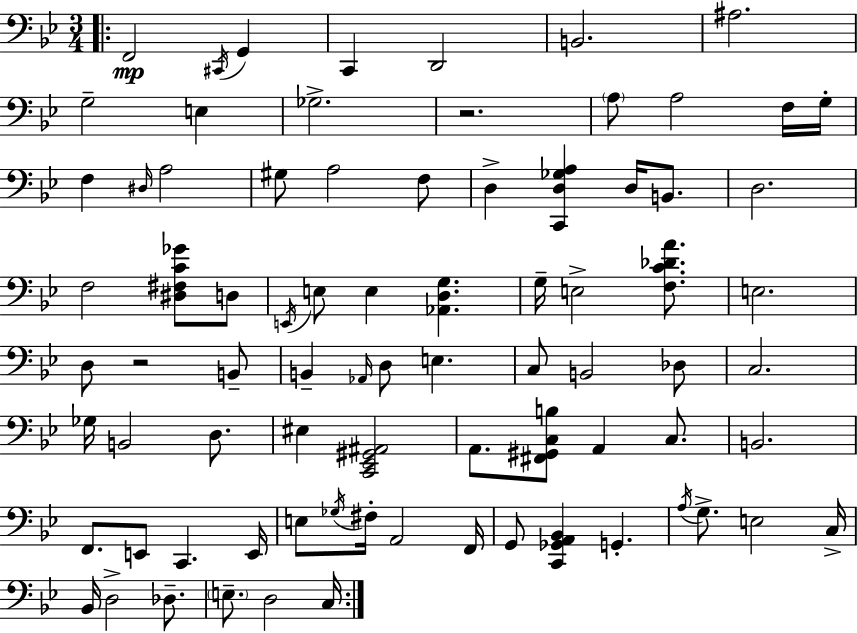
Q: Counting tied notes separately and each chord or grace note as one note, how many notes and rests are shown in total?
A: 80